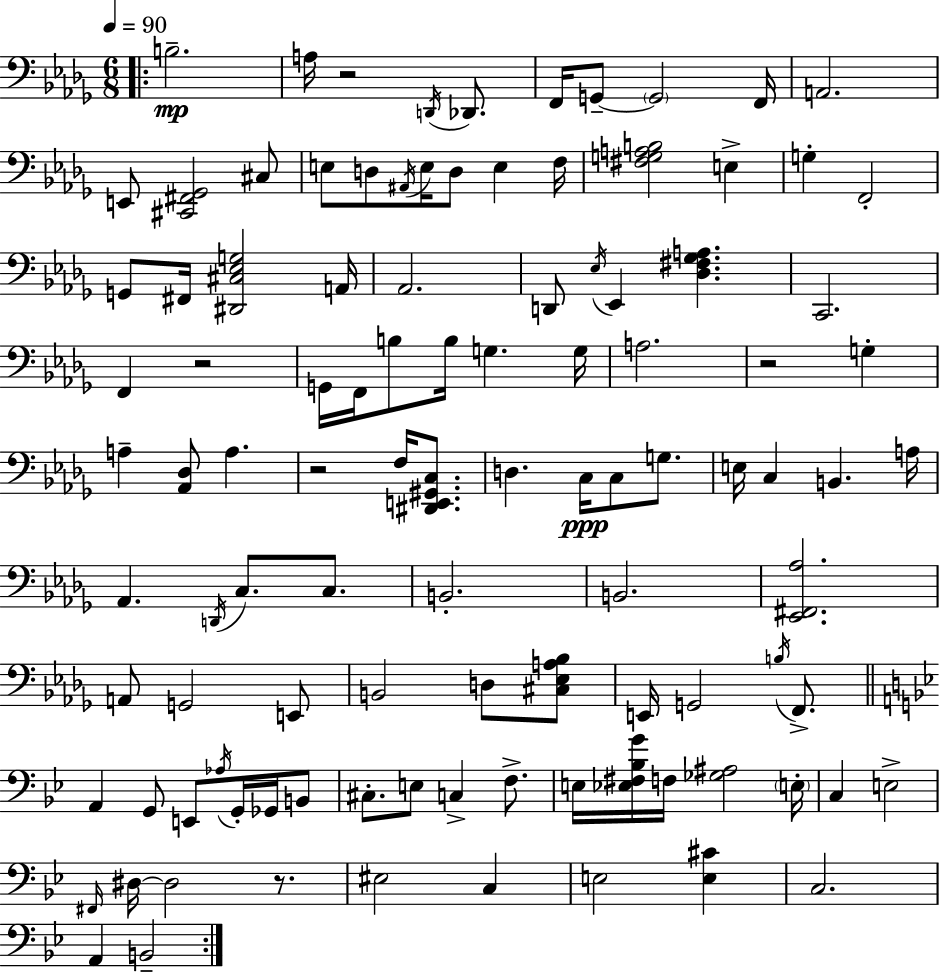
B3/h. A3/s R/h {D2/s} Db2/e. F2/s G2/e G2/h F2/s A2/h. E2/e [C#2,F#2,Gb2]/h C#3/e E3/e D3/e {A#2/s} E3/s D3/e E3/q F3/s [F#3,G3,A3,B3]/h E3/q G3/q F2/h G2/e F#2/s [D#2,C#3,Eb3,G3]/h A2/s Ab2/h. D2/e {Eb3/s} Eb2/q [Db3,F#3,Gb3,A3]/q. C2/h. F2/q R/h G2/s F2/s B3/e B3/s G3/q. G3/s A3/h. R/h G3/q A3/q [Ab2,Db3]/e A3/q. R/h F3/s [D#2,E2,G#2,C3]/e. D3/q. C3/s C3/e G3/e. E3/s C3/q B2/q. A3/s Ab2/q. {D2/s} C3/e. C3/e. B2/h. B2/h. [Eb2,F#2,Ab3]/h. A2/e G2/h E2/e B2/h D3/e [C#3,Eb3,A3,Bb3]/e E2/s G2/h {B3/s} F2/e. A2/q G2/e E2/e {Ab3/s} G2/s Gb2/s B2/e C#3/e. E3/e C3/q F3/e. E3/s [Eb3,F#3,Bb3,G4]/s F3/s [Gb3,A#3]/h E3/s C3/q E3/h {F#2/s} D#3/s D#3/h R/e. E#3/h C3/q E3/h [E3,C#4]/q C3/h. A2/q B2/h